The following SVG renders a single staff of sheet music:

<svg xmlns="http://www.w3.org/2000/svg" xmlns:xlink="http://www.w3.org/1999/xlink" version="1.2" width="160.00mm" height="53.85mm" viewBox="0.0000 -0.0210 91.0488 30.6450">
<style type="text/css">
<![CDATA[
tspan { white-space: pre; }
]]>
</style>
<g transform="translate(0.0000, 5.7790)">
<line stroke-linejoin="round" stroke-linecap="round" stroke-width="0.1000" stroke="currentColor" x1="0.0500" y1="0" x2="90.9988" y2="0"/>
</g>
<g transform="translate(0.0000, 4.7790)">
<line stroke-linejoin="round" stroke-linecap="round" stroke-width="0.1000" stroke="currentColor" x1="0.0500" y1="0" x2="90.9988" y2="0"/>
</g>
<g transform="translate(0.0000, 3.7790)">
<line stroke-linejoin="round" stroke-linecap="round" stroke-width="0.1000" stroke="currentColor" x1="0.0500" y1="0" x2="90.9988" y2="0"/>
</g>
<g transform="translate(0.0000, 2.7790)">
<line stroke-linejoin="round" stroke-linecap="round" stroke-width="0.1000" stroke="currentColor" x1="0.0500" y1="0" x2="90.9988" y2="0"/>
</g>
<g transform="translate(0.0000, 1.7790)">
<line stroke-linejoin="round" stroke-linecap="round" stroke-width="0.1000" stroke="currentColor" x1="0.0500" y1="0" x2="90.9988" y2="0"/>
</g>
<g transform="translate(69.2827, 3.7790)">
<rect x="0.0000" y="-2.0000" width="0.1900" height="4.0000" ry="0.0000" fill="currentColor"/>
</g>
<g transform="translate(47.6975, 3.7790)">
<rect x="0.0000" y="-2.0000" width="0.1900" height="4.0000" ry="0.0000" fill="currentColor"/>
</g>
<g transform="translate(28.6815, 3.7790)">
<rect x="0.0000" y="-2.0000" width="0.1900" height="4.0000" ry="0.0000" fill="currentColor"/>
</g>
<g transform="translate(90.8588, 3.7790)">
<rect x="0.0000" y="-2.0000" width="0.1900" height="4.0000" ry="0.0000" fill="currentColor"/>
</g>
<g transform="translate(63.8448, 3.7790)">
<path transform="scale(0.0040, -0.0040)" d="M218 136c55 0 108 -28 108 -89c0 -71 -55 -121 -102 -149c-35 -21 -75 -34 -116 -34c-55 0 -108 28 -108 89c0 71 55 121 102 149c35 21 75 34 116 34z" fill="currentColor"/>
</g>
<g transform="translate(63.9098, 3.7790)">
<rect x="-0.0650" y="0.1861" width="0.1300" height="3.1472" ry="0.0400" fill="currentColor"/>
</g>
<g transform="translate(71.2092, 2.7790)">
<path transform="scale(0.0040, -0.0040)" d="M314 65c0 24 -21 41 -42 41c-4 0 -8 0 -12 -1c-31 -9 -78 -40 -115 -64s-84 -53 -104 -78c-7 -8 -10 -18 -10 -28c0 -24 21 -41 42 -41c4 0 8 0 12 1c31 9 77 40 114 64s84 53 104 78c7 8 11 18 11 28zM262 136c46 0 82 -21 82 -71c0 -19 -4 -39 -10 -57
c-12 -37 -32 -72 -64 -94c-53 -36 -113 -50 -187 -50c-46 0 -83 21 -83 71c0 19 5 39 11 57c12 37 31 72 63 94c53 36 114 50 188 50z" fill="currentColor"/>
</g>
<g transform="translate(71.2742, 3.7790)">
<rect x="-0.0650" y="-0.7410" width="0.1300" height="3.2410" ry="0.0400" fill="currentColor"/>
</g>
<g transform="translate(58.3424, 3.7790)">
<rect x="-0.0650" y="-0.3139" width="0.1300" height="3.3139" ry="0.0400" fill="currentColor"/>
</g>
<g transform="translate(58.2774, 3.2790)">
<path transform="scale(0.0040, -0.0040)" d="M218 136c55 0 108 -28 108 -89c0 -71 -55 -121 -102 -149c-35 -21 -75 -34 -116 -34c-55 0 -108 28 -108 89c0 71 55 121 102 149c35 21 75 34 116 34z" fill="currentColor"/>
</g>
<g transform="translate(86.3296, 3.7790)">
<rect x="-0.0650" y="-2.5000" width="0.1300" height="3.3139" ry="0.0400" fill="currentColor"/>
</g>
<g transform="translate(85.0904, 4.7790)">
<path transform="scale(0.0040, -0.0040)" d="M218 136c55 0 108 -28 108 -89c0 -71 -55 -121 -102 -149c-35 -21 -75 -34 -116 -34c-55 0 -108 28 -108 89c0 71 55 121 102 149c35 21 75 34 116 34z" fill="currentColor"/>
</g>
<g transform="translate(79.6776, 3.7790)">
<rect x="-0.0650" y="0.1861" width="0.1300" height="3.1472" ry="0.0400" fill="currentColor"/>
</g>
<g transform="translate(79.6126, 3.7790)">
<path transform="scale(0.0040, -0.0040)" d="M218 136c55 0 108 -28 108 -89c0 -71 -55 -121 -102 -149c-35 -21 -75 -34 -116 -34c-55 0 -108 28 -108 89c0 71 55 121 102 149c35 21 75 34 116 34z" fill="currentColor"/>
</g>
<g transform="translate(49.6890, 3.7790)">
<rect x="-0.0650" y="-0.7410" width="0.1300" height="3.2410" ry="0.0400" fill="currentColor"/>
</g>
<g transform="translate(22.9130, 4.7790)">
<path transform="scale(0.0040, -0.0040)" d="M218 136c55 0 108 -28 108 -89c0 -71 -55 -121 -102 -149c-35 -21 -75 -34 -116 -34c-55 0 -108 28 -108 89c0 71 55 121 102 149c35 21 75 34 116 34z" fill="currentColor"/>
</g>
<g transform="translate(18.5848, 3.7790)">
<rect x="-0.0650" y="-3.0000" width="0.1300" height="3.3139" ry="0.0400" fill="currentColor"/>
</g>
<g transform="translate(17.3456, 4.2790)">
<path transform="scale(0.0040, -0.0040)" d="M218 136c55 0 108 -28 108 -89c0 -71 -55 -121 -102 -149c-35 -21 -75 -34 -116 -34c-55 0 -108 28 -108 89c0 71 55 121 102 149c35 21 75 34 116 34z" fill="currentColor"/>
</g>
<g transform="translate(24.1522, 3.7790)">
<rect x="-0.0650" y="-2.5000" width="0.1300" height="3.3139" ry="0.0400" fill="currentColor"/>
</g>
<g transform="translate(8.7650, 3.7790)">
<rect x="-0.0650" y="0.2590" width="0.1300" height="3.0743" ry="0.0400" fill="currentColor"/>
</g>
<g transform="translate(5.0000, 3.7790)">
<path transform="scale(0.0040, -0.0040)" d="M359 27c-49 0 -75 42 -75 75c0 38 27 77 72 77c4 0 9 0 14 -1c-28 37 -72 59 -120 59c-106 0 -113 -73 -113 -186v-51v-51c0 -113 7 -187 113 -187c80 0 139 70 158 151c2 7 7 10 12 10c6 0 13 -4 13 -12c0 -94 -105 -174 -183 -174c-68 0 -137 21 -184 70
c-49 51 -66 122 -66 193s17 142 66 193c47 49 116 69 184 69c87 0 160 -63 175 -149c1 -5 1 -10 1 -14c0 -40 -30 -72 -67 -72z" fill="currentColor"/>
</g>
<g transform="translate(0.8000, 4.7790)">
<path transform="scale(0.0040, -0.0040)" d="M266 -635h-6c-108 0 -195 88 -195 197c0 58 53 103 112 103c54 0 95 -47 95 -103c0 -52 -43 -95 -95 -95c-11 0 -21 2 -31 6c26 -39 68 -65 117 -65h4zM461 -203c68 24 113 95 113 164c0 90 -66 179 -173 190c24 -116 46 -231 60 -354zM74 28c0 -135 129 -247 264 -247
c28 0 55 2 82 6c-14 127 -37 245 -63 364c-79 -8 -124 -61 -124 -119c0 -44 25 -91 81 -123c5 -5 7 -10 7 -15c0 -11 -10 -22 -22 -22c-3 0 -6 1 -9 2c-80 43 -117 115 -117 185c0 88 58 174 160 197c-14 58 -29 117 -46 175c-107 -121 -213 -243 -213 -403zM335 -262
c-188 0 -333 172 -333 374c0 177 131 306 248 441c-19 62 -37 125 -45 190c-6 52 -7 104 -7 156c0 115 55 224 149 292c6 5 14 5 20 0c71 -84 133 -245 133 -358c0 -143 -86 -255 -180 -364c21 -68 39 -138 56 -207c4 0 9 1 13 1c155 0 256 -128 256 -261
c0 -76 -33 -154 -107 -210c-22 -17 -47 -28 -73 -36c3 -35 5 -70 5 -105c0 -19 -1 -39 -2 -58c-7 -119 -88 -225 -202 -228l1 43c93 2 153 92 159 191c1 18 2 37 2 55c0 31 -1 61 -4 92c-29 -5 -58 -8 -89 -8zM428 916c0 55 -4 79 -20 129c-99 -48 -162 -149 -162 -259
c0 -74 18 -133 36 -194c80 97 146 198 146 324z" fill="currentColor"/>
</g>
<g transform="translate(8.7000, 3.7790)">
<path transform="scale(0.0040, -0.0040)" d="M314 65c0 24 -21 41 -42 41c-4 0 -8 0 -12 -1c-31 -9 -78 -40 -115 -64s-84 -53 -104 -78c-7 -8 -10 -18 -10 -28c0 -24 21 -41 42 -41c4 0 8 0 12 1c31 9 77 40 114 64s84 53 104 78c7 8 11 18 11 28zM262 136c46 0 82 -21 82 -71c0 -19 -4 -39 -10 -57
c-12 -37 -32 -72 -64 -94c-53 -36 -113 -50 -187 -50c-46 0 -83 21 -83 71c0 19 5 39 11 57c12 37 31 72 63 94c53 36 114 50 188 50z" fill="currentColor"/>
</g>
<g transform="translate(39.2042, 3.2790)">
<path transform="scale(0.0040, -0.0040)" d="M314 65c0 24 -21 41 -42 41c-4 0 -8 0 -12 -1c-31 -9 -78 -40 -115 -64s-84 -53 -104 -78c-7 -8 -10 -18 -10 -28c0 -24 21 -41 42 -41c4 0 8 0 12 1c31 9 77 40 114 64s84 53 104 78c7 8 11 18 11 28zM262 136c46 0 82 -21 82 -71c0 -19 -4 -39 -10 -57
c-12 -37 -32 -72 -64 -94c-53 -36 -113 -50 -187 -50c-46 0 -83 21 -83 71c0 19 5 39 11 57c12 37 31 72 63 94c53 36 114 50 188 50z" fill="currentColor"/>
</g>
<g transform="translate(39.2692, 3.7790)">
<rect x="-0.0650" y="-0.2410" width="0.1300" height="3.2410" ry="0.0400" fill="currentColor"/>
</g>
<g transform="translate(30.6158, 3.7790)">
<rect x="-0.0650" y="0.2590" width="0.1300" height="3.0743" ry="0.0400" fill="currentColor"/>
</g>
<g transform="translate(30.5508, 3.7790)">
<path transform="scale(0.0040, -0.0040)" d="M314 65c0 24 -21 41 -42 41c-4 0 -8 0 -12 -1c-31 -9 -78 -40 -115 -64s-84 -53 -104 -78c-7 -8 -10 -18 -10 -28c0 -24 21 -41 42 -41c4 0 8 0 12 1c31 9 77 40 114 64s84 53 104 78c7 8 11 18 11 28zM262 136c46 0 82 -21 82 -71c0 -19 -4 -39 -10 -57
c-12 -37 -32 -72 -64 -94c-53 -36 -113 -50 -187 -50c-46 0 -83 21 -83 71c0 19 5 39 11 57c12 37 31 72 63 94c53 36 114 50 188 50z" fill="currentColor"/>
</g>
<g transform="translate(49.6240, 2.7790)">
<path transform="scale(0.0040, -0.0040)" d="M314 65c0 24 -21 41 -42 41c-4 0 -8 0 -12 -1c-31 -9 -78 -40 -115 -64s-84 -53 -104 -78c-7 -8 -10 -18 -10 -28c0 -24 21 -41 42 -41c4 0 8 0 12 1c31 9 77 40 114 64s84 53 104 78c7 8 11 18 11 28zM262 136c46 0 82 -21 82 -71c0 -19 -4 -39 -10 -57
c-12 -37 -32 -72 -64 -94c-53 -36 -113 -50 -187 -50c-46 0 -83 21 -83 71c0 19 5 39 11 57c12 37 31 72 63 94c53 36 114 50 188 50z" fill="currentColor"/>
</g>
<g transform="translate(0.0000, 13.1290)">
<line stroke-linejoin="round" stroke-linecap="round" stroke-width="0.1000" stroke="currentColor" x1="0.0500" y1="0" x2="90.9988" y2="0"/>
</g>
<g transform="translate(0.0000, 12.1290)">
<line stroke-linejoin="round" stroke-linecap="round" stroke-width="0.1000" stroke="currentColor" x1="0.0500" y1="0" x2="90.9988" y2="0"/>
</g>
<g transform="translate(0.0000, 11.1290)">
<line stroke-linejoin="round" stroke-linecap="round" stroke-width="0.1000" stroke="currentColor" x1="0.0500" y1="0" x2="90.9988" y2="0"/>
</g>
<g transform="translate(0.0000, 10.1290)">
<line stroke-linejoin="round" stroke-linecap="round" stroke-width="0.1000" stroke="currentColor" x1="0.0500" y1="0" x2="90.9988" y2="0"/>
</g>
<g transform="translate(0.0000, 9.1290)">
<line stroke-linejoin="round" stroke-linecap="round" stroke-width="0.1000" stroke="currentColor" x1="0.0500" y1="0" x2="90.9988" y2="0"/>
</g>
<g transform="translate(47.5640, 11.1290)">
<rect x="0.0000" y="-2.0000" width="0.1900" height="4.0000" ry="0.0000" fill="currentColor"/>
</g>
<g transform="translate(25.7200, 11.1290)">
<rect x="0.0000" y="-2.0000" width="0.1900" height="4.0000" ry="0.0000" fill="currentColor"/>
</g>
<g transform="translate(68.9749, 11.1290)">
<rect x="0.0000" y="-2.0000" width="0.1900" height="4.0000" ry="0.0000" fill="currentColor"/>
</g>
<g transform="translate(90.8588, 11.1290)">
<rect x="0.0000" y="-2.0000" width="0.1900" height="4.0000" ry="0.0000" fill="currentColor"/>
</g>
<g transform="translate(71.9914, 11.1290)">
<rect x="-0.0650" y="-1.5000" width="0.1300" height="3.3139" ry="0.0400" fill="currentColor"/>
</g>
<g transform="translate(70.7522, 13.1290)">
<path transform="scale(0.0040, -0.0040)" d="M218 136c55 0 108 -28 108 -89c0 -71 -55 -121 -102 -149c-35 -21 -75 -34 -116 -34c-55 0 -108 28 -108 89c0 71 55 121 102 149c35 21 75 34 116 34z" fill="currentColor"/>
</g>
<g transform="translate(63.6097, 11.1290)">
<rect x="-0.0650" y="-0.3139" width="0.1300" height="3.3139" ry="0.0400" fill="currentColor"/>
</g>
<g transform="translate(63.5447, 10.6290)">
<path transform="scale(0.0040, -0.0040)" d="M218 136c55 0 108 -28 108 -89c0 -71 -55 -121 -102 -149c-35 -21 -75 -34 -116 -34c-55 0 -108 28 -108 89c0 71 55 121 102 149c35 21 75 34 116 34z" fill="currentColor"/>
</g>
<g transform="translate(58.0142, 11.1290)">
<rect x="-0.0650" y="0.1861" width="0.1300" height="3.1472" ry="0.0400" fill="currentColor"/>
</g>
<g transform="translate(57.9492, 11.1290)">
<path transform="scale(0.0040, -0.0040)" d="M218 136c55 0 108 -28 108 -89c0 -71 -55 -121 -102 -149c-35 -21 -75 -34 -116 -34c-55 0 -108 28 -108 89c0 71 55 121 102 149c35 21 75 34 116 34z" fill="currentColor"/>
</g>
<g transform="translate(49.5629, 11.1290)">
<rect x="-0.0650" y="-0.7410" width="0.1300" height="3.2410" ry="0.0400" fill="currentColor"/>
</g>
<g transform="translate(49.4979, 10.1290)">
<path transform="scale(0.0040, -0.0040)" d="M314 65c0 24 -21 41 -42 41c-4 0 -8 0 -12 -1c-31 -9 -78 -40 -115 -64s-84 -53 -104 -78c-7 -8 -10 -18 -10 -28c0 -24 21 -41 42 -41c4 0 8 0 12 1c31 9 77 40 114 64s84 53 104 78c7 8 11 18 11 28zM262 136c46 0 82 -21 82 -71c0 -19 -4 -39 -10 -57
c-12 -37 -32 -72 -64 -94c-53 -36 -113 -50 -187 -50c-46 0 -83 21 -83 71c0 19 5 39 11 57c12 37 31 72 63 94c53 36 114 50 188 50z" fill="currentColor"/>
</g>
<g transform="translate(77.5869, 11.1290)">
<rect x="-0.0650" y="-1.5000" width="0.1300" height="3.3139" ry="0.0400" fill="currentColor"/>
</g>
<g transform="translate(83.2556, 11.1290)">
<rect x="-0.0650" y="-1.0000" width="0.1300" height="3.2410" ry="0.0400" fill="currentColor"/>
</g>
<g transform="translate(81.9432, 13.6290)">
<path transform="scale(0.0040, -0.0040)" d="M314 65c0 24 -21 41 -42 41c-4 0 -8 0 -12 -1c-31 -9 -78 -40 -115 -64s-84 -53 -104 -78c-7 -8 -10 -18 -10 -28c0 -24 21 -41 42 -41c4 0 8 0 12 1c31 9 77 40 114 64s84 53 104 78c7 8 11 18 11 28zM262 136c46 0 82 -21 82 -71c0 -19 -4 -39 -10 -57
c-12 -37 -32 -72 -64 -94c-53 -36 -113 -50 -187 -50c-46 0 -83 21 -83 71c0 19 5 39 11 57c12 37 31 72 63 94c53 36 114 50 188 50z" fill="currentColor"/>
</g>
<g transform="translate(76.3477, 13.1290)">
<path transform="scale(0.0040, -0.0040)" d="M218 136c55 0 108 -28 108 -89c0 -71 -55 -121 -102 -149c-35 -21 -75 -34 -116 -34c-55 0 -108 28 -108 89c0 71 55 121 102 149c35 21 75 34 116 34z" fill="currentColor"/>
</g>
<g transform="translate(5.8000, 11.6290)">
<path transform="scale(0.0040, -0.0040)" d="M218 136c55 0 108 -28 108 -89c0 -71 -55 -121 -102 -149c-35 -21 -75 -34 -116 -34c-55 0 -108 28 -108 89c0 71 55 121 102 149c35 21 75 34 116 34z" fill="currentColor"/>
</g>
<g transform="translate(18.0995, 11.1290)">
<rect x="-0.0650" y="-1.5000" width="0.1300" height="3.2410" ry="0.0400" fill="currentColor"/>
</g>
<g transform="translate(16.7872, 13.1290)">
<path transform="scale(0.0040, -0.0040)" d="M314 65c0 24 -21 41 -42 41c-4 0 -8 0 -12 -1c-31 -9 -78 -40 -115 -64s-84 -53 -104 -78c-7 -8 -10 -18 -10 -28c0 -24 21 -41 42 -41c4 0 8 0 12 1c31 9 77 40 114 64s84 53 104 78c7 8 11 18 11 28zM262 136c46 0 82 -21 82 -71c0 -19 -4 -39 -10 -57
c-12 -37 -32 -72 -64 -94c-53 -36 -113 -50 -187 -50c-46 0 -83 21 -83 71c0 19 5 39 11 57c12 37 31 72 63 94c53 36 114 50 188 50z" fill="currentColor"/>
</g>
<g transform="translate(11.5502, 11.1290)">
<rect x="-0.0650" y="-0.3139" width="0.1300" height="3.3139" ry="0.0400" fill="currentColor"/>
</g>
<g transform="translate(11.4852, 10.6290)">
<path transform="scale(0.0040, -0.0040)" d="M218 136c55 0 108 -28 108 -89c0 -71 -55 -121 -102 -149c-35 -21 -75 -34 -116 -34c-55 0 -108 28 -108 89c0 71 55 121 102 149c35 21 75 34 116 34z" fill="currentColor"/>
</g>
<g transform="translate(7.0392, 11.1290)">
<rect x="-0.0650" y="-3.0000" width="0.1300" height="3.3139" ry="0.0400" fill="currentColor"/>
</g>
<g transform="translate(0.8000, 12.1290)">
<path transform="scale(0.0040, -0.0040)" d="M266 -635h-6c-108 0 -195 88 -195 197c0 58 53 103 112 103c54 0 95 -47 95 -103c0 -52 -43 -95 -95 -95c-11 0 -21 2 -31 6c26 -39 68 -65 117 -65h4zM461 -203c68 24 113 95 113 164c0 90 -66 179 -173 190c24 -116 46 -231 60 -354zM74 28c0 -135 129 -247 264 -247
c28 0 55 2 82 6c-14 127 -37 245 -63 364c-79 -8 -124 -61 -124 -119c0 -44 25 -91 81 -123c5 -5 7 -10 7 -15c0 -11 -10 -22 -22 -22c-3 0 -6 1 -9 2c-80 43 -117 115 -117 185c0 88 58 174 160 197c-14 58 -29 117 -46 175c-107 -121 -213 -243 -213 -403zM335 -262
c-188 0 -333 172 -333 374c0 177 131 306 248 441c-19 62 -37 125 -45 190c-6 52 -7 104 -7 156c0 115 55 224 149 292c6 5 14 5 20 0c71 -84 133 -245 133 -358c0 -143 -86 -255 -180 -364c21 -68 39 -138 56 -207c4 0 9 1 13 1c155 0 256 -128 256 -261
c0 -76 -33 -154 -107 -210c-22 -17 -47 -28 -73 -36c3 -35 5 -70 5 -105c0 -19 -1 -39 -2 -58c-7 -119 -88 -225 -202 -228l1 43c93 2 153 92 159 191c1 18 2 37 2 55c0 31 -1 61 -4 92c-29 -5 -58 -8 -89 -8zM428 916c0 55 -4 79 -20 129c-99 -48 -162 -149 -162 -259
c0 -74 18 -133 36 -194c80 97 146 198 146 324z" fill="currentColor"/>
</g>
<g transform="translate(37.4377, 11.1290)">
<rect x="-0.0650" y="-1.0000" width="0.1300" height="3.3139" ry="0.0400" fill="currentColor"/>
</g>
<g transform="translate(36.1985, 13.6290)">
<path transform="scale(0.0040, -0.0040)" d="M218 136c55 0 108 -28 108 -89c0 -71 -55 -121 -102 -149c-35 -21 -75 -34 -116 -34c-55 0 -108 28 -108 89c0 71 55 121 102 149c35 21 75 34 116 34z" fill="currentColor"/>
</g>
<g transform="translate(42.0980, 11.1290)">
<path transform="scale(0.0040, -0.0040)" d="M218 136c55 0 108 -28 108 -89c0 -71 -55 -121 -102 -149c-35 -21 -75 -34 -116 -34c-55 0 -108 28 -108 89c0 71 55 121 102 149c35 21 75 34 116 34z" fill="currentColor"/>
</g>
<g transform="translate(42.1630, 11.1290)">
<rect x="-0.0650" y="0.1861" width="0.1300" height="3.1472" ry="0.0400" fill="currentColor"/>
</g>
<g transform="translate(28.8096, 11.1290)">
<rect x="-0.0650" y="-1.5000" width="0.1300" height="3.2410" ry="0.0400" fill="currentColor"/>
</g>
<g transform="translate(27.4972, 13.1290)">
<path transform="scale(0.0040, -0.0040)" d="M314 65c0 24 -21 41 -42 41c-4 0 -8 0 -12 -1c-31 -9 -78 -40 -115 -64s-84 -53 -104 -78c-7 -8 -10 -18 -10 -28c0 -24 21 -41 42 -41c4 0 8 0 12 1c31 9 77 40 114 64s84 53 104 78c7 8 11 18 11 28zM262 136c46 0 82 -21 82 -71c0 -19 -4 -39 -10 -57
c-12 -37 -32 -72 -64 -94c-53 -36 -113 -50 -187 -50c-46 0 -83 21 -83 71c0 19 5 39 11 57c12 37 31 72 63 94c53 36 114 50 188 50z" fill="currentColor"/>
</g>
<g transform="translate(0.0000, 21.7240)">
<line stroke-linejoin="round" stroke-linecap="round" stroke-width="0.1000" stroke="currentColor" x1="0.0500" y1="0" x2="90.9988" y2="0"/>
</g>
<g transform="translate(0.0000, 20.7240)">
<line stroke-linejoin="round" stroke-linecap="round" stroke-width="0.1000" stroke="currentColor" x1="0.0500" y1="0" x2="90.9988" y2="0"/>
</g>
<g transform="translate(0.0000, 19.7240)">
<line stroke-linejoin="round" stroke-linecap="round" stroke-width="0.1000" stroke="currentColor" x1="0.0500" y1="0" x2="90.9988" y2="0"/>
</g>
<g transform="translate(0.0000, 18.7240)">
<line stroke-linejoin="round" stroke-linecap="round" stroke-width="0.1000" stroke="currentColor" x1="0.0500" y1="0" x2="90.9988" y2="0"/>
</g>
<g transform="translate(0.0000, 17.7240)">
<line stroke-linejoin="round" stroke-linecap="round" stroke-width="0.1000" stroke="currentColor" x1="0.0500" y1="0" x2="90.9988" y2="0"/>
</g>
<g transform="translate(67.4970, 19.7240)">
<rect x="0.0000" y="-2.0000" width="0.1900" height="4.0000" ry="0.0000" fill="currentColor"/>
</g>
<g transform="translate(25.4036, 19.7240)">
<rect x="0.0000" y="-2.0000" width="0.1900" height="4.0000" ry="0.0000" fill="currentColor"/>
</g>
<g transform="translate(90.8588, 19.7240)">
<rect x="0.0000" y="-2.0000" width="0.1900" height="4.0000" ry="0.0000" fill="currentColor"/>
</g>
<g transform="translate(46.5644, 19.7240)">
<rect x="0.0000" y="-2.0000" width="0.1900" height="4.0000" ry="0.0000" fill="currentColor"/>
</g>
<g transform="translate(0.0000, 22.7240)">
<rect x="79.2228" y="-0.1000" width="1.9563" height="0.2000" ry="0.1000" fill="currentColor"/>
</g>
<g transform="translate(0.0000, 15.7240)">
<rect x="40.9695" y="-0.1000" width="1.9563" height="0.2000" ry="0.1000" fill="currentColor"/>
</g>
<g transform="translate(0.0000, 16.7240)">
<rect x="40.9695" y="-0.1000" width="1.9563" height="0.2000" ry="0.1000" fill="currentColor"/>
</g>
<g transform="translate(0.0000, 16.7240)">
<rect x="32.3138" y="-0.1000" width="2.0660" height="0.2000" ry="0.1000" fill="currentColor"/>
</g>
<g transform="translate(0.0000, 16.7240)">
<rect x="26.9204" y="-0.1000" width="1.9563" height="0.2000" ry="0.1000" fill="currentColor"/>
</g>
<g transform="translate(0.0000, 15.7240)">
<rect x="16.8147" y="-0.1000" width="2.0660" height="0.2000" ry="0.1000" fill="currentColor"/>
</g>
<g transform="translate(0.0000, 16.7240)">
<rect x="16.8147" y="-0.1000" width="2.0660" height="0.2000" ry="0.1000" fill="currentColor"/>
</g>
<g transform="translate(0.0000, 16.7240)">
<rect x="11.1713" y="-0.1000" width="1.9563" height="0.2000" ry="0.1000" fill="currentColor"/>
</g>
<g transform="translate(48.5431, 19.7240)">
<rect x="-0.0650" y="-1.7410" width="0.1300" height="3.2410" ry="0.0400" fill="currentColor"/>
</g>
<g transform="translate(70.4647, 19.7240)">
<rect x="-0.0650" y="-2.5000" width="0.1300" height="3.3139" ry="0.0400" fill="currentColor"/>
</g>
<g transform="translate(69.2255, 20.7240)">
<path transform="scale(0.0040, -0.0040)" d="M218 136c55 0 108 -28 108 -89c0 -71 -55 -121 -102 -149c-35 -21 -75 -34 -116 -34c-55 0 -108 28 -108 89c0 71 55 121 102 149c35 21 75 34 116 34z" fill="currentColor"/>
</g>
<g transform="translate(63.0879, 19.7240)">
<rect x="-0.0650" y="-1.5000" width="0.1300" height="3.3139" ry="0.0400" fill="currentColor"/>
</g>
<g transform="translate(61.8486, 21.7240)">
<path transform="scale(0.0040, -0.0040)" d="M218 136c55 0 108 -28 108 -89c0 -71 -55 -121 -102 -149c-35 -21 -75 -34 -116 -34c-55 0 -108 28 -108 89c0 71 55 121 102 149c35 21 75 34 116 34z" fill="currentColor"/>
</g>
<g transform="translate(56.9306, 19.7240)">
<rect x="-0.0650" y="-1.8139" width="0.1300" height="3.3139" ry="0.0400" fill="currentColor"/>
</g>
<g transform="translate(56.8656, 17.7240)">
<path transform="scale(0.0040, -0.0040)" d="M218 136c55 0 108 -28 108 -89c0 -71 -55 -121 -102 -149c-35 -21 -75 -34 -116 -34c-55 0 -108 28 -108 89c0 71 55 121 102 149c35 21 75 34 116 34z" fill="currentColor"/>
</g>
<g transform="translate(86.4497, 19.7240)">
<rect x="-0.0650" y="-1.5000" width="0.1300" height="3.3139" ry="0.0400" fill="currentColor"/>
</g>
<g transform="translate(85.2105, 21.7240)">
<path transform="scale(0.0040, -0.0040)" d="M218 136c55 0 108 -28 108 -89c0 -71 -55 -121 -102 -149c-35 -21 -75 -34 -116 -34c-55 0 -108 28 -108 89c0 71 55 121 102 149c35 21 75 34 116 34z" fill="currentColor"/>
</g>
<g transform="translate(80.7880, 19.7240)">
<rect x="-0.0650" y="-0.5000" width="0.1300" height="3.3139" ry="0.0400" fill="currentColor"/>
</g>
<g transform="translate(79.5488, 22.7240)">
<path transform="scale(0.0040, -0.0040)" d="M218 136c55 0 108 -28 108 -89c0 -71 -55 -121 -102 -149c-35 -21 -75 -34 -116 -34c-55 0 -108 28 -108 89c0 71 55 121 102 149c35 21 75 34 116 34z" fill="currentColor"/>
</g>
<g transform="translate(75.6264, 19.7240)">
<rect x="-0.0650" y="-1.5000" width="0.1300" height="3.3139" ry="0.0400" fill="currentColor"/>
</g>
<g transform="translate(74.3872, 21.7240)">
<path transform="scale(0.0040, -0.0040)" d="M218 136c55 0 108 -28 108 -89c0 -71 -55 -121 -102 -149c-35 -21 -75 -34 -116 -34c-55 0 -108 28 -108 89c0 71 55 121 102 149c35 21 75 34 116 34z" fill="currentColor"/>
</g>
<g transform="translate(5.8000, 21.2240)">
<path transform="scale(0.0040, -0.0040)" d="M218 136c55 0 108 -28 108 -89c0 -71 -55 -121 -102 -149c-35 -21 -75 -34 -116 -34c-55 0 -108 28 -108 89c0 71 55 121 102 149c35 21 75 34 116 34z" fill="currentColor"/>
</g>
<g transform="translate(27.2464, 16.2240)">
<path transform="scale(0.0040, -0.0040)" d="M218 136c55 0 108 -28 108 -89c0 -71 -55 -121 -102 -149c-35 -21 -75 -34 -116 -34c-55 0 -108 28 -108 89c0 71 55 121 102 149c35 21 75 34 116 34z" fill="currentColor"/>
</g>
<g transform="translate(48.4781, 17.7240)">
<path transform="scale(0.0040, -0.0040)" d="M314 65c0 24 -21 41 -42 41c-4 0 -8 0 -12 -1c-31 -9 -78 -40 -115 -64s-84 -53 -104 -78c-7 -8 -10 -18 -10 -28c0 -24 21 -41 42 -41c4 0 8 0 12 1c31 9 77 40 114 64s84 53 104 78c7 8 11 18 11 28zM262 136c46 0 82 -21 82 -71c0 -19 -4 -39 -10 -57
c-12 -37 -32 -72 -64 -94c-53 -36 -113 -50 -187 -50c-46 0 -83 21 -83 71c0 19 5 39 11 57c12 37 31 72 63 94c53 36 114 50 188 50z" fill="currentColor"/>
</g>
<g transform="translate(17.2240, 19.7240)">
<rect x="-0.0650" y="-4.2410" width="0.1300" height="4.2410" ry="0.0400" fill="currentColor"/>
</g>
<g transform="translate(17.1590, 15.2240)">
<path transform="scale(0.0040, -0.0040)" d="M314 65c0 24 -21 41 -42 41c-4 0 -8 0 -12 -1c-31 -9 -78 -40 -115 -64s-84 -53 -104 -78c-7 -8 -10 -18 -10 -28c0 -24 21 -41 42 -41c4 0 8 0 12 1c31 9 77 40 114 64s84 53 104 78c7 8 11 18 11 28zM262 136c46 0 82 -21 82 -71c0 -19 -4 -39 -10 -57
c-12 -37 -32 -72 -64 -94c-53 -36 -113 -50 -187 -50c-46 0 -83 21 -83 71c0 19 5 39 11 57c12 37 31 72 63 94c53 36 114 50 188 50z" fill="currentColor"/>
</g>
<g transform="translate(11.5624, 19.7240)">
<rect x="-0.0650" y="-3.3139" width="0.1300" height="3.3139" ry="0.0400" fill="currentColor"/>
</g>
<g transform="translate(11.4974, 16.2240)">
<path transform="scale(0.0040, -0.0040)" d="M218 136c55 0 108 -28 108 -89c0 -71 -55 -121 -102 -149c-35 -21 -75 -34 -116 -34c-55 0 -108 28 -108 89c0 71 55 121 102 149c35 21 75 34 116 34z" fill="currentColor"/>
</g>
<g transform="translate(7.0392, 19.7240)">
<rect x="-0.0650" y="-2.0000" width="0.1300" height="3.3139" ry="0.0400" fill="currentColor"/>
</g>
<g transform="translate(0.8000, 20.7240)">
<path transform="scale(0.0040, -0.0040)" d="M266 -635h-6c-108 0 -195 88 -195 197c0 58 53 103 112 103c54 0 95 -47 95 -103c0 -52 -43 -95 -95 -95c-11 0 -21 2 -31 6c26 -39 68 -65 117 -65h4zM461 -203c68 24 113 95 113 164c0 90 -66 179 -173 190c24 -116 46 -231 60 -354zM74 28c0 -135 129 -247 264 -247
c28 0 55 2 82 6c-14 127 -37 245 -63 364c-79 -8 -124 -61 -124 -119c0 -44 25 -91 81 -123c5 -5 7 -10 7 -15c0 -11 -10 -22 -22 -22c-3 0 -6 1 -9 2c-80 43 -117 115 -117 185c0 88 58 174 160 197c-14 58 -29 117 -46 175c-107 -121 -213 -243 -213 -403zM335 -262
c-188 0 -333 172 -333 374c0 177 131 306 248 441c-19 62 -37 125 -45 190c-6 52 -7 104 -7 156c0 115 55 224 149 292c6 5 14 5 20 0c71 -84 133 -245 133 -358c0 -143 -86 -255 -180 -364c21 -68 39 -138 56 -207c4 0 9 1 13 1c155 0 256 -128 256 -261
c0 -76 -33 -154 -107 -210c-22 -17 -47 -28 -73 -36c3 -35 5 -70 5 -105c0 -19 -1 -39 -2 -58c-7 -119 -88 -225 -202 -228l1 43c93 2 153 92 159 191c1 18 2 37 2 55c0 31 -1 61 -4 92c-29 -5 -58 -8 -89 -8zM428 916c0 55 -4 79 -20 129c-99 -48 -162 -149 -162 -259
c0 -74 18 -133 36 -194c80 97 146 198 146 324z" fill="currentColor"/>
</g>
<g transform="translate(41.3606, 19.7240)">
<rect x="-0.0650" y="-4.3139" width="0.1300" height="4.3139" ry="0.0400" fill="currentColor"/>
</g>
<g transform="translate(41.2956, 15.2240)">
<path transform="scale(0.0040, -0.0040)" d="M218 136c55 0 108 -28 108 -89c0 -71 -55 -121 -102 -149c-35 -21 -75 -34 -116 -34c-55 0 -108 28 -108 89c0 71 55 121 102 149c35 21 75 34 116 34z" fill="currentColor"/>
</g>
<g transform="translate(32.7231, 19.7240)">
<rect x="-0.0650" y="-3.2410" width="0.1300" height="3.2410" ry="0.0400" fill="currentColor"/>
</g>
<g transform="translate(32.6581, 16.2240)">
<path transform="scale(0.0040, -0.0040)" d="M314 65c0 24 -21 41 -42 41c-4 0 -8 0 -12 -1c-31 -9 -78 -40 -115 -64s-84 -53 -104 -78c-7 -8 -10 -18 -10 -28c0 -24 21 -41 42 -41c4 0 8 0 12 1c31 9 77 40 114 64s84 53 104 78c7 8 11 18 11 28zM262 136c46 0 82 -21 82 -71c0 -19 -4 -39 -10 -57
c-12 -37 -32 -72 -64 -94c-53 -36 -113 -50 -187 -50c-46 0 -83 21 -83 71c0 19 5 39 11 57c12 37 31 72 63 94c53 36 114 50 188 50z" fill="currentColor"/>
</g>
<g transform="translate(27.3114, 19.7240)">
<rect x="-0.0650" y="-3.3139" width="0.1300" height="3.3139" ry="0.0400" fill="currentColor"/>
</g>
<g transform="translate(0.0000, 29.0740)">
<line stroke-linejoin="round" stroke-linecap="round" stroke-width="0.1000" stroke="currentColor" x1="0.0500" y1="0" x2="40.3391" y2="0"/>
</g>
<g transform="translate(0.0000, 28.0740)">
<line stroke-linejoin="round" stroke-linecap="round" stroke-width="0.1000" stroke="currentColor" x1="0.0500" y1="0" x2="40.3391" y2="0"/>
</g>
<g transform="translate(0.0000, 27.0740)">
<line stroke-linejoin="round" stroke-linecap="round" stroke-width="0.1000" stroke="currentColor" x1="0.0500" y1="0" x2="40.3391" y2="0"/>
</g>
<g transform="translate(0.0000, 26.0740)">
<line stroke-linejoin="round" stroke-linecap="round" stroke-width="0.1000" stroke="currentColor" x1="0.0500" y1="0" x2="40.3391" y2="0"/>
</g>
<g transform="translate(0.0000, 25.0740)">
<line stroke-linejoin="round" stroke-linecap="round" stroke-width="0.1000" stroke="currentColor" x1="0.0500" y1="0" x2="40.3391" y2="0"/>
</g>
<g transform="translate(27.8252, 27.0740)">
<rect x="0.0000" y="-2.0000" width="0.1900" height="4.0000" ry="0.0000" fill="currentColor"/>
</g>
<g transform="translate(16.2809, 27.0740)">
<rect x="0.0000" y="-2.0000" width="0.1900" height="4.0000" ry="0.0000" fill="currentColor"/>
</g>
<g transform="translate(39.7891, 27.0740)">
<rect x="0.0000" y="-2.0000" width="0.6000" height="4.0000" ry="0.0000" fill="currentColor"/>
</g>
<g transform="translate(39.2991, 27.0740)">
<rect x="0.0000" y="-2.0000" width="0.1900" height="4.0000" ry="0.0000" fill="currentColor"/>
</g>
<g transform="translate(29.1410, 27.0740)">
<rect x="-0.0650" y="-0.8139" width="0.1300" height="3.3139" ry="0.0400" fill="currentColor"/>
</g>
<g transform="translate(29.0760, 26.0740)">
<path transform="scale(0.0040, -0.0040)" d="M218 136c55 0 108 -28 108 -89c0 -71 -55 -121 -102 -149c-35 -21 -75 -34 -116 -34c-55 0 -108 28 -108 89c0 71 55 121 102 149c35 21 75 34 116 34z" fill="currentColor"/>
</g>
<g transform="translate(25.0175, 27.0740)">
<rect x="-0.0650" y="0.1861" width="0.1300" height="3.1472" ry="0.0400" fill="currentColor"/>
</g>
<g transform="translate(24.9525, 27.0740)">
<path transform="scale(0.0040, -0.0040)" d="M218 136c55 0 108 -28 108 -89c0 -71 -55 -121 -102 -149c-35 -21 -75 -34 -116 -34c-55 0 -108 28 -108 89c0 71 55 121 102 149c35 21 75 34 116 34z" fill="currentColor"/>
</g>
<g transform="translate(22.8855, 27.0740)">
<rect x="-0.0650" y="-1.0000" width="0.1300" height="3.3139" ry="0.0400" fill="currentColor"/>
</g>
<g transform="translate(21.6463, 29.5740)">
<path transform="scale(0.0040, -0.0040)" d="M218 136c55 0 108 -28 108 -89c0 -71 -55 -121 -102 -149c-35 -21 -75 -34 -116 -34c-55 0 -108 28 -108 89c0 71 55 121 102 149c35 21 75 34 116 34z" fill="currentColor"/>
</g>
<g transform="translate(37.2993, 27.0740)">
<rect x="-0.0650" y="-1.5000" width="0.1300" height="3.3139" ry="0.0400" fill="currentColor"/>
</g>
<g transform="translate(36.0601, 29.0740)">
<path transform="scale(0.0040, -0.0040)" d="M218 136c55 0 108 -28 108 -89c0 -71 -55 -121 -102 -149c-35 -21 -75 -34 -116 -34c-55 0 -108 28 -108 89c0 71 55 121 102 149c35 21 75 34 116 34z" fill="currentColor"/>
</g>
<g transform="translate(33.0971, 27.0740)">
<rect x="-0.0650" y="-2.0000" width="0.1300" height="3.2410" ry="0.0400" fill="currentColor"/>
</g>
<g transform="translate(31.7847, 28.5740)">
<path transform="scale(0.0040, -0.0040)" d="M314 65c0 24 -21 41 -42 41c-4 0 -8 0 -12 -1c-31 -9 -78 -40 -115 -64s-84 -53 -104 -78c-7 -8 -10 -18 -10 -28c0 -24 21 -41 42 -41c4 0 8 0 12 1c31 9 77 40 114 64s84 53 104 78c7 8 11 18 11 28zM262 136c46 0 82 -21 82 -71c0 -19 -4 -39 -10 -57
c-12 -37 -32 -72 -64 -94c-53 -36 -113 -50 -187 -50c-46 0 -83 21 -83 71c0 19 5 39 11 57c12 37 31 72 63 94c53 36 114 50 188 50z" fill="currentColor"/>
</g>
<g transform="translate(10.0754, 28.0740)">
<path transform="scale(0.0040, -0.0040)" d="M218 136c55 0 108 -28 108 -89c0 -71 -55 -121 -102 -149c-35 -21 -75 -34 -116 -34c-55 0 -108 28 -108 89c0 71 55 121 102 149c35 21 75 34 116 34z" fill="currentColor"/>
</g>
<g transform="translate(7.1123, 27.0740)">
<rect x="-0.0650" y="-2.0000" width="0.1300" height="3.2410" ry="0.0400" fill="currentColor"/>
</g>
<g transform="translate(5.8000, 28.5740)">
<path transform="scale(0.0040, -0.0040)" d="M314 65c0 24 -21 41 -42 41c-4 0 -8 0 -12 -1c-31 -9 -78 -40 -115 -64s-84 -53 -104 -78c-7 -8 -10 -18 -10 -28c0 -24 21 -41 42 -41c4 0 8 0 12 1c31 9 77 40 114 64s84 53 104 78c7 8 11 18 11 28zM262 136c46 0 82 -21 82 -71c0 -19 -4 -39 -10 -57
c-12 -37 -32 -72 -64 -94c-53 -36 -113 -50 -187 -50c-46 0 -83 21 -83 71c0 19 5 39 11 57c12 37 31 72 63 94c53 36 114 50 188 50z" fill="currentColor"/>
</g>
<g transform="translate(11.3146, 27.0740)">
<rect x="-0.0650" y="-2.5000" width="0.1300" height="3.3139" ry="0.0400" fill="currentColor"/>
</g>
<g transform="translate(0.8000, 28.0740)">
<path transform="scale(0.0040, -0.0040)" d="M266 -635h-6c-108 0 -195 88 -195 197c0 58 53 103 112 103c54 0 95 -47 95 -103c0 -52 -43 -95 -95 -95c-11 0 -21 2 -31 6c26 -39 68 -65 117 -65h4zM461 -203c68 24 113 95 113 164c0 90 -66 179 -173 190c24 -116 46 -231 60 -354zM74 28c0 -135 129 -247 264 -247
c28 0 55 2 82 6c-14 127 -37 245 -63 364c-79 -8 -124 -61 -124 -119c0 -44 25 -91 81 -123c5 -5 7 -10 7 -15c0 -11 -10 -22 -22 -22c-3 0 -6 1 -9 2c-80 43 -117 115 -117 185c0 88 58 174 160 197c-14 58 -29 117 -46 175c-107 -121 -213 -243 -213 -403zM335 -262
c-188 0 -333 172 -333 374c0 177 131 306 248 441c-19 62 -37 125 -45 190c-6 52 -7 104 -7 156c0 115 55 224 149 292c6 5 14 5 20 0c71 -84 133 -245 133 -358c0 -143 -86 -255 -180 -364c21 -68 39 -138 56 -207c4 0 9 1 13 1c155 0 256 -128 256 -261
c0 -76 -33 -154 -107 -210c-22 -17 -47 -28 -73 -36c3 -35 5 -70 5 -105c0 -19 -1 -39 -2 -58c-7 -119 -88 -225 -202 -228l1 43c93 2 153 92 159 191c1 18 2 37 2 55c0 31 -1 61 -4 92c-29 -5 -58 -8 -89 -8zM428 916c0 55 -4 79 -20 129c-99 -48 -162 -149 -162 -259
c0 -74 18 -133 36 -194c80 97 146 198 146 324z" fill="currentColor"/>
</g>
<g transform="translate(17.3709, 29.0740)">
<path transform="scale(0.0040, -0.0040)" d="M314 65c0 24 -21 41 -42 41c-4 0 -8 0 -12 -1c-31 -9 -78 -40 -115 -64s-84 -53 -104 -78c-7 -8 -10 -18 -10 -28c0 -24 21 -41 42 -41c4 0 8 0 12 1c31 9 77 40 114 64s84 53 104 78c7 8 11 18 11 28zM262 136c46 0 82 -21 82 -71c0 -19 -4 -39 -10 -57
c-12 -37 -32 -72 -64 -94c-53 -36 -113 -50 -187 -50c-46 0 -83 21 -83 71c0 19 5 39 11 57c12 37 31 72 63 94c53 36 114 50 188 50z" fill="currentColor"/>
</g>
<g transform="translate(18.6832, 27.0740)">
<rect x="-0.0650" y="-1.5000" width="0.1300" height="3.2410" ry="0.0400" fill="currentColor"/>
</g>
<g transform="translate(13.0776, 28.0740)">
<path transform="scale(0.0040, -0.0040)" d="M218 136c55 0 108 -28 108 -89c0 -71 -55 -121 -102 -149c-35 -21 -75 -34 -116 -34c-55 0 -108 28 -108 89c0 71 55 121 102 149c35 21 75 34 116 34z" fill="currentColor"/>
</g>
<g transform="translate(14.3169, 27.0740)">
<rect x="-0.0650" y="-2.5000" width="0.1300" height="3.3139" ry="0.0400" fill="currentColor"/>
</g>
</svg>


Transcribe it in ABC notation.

X:1
T:
M:C
L:1/8
K:C
B4 A2 G2 | B4 c4 | d4 c2 B2 | d4 B2 G2 |
A2 c2 E4 | E4 D2 B2 | d4 B2 c2 | E2 E2 D4 |
F2 b2 d'4 | b2 b4 d'2 | f4 f2 E2 | G2 E2 C2 E2 |
F4 G2 G2 | E4 D2 B2 | d2 F4 E2 |]